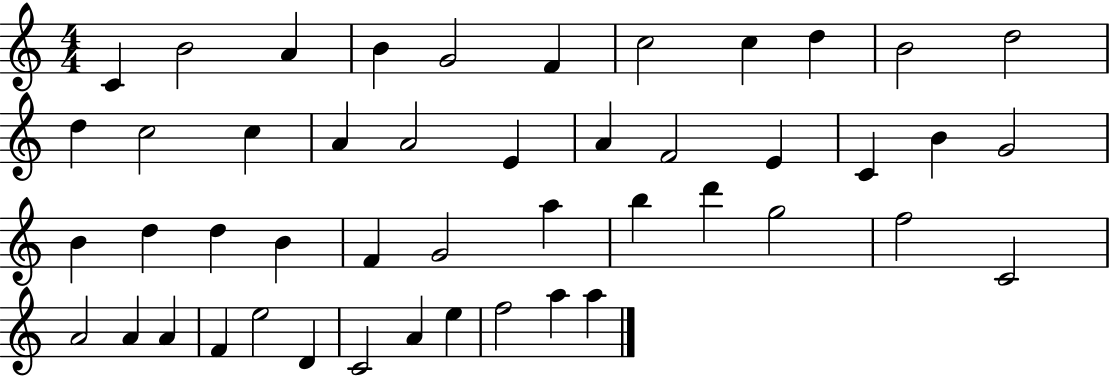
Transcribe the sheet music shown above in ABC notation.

X:1
T:
M:4/4
L:1/8
K:C
C2 B4 A2 | B2 G4 F2 | c4 c2 d2 | B4 d4 |
d2 c4 c2 | A2 A4 E2 | A2 F4 E2 | C2 B2 G4 |
B2 d2 d2 B2 | F2 G4 a2 | b2 d'2 g4 | f4 C4 |
A4 A2 A2 | F2 e4 D2 | C4 A2 e2 | f4 a2 a2 |]